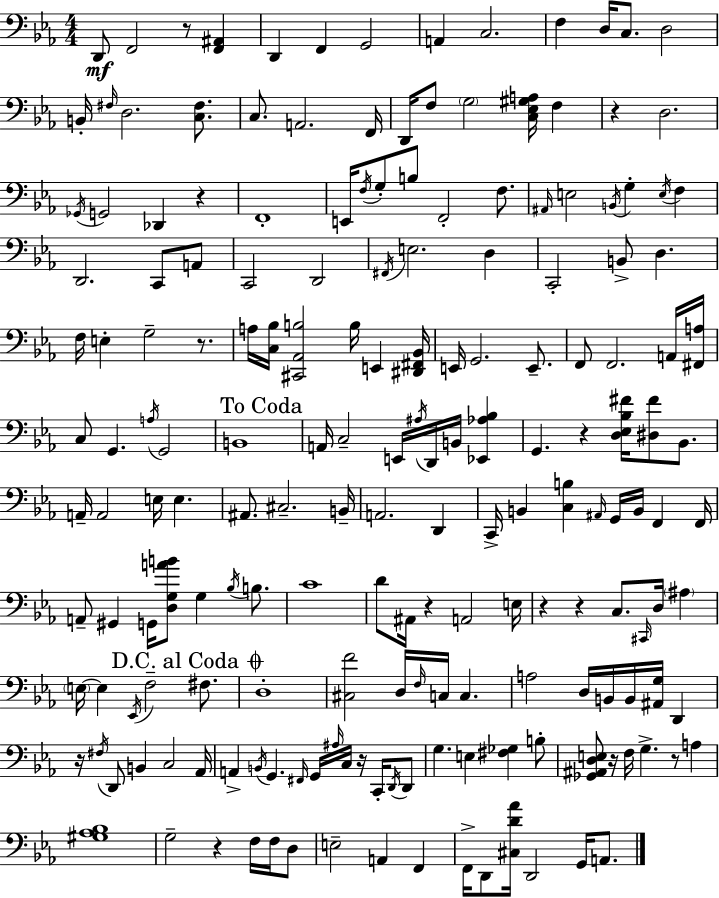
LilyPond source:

{
  \clef bass
  \numericTimeSignature
  \time 4/4
  \key ees \major
  d,8\mf f,2 r8 <f, ais,>4 | d,4 f,4 g,2 | a,4 c2. | f4 d16 c8. d2 | \break b,16-. \grace { fis16 } d2. <c fis>8. | c8. a,2. f,16 | d,16 f8 \parenthesize g2 <c ees gis a>16 f4 | r4 d2. | \break \acciaccatura { ges,16 } g,2 des,4 r4 | f,1-. | e,16 \acciaccatura { f16 } g8-. b8 f,2-. f8. | \grace { ais,16 } e2 \acciaccatura { b,16 } g4-. \acciaccatura { e16 } f4 | \break d,2. c,8 a,8 | c,2 d,2 | \acciaccatura { fis,16 } e2. d4 | c,2-. b,8-> d4. | \break f16 e4-. g2-- r8. | a16 <c bes>16 <cis, aes, b>2 b16 e,4 <dis, fis, bes,>16 | e,16 g,2. e,8.-- | f,8 f,2. a,16 <fis, a>16 | \break c8 g,4. \acciaccatura { a16 } g,2 | b,1 | \once \override Score.RehearsalMark.break-visibility = #begin-of-line-invisible \once \override Score.RehearsalMark.self-alignment-X = #RIGHT \mark "To Coda" a,16 c2-- e,16 \acciaccatura { ais16 } d,16 b,16 <ees, aes bes>4 | g,4. r4 <d ees bes fis'>16 <dis fis'>8 bes,8. | \break a,16-- a,2 e16 e4. | ais,8. cis2.-- b,16-- | a,2. d,4 | c,16-> b,4 <c b>4 \grace { ais,16 } g,16 b,16 f,4 f,16 | \break a,8-- gis,4 g,16 <d g a' b'>8 g4 \acciaccatura { bes16 } b8. | c'1 | d'8 ais,16 r4 a,2 e16 | r4 r4 c8. \grace { cis,16 } d16 \parenthesize ais4 | \break \parenthesize e16~ e4 \acciaccatura { ees,16 } f2-- fis8. | \once \override Score.RehearsalMark.break-visibility = #begin-of-line-invisible \once \override Score.RehearsalMark.self-alignment-X = #RIGHT \mark "D.C. al Coda" <>^\markup { \musicglyph "scripts.coda" } d1-. | <cis f'>2 d16 \grace { f16 } c16 c4. | a2 d16 b,16 b,16 <ais, g>16 d,4 | \break r16 \acciaccatura { fis16 } d,8 b,4 c2 aes,16 | a,4-> \acciaccatura { b,16 } g,4. \grace { fis,16 } g,16 \grace { ais16 } c16 r16 c,16-. \acciaccatura { d,16 } d,8 | g4. e4 <fis ges>4 b8-. | <ges, ais, d e>8 r16 f16 g4.-> r8 a4 | \break <gis aes bes>1 | g2-- r4 f16 f16 d8 | e2-- a,4 f,4 | f,16-> d,8 <cis d' aes'>16 d,2 g,16 a,8. | \break \bar "|."
}